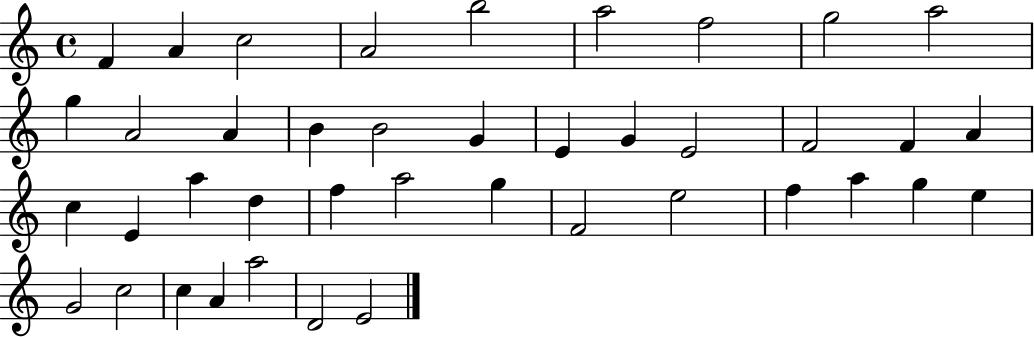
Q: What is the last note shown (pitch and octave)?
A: E4